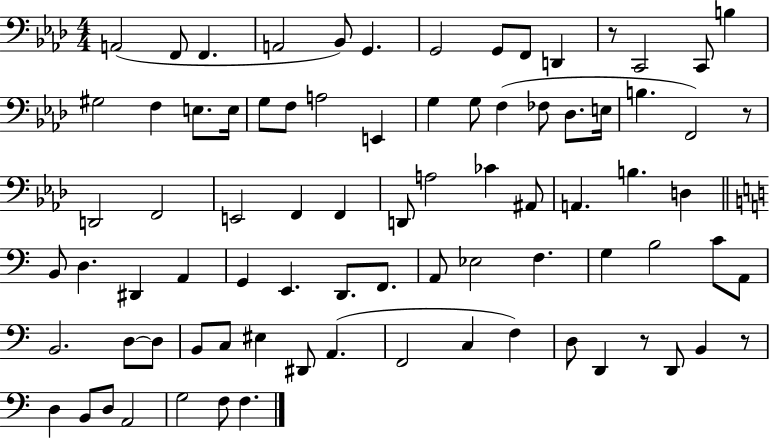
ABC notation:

X:1
T:
M:4/4
L:1/8
K:Ab clef=bass
(=A,,4 F,, F,,3 | =A,,4 B,,) G,,3 | G,,4 G,, F,, =D,,2 | z C,,4 C,, =B,2 |
^G,4 F,2 =E,3/2 =E,/2 | G, F, =A,4 =E,,2 | G,2 G, (F,2 _F, D,3/2 =E,/2 | =B,3 F,,4) z |
=D,,4 F,,4 | =E,,4 F,,2 F,,2 | =D,, =A,4 _C2 ^A,, | =A,,3 =B,3 =D,2 ||
K:C clef=bass
B,, D,3 ^D,,2 A,,2 | G,,2 E,,3 D,,3/2 F,,3/2 | A,, _E,4 F,3 | G,2 B,4 C A,, |
B,,6 D,- D, | B,, C, ^E,2 ^D,, (A,,3 | F,,4 C,2 F,2) | D, D,,2 z D,, B,,2 z |
D,2 B,, D, A,,4 | G,4 F, F,3 |]